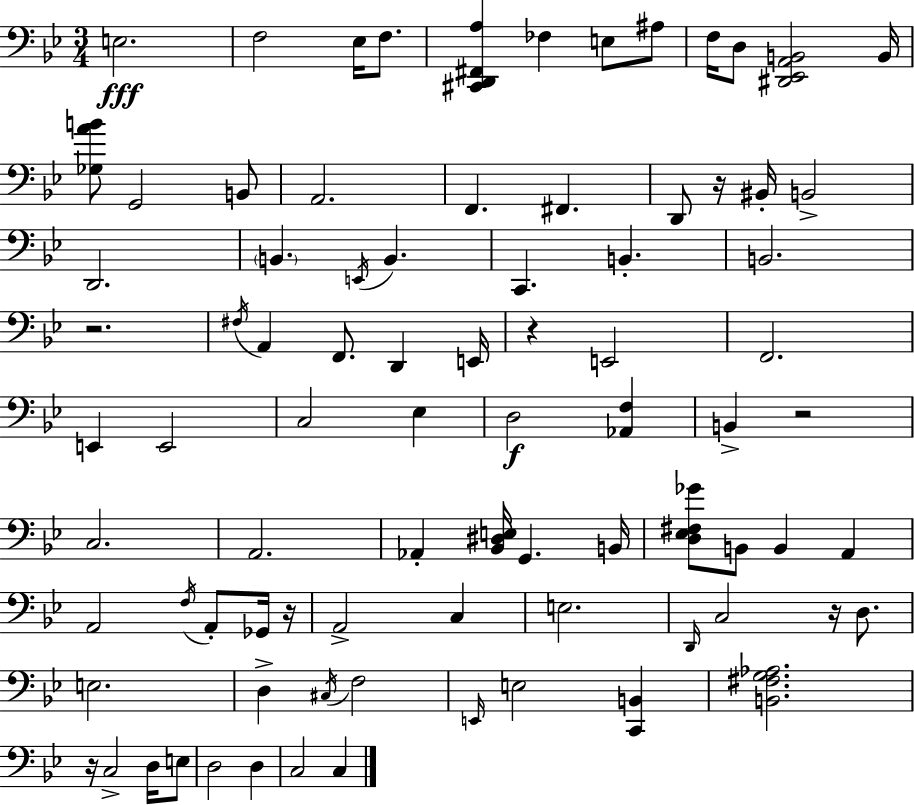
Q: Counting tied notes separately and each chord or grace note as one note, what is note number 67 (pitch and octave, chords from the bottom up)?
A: E2